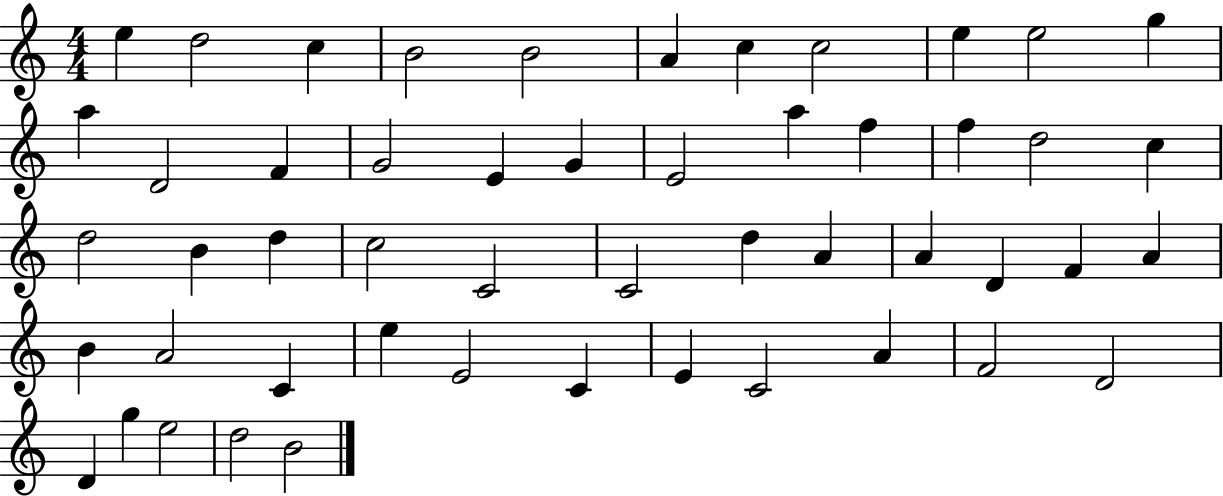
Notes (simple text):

E5/q D5/h C5/q B4/h B4/h A4/q C5/q C5/h E5/q E5/h G5/q A5/q D4/h F4/q G4/h E4/q G4/q E4/h A5/q F5/q F5/q D5/h C5/q D5/h B4/q D5/q C5/h C4/h C4/h D5/q A4/q A4/q D4/q F4/q A4/q B4/q A4/h C4/q E5/q E4/h C4/q E4/q C4/h A4/q F4/h D4/h D4/q G5/q E5/h D5/h B4/h